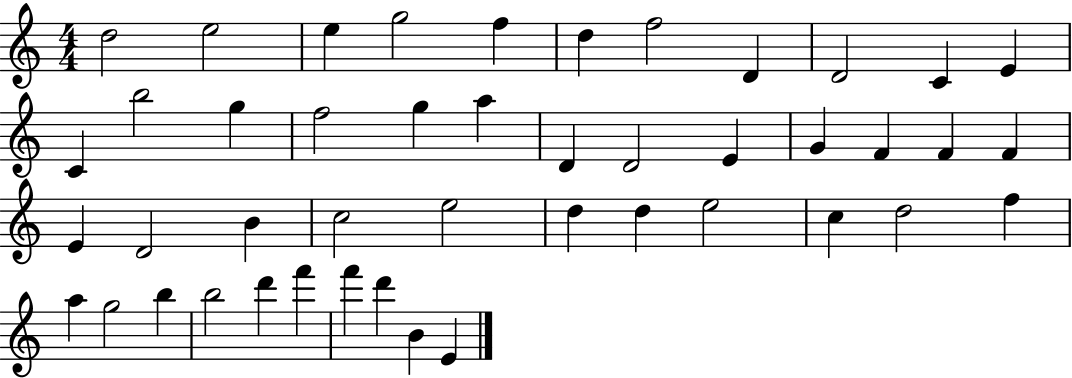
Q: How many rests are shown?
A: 0